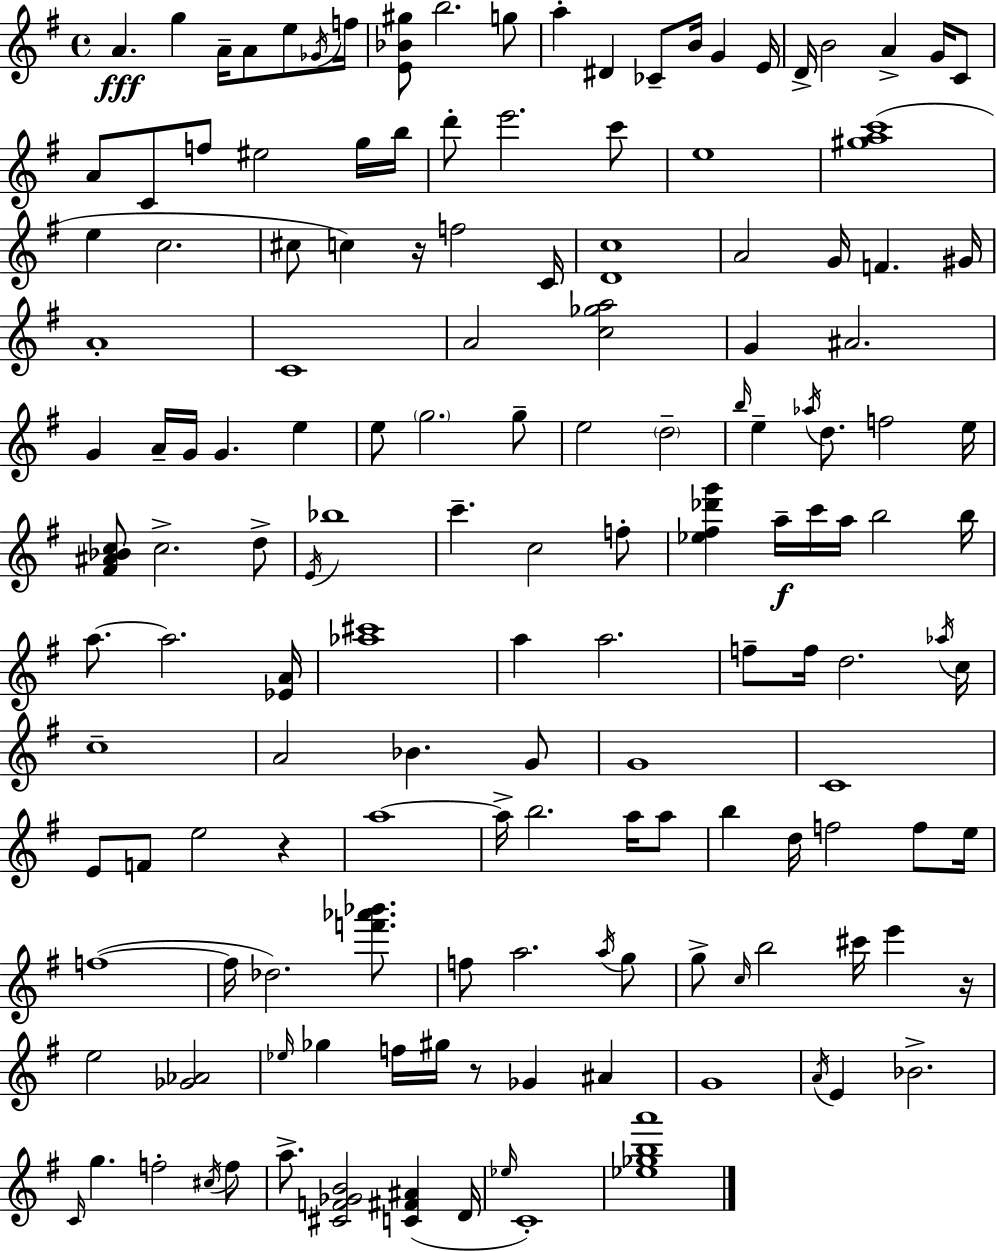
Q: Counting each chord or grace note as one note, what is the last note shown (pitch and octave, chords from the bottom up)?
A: [Eb5,Gb5,B5,A6]